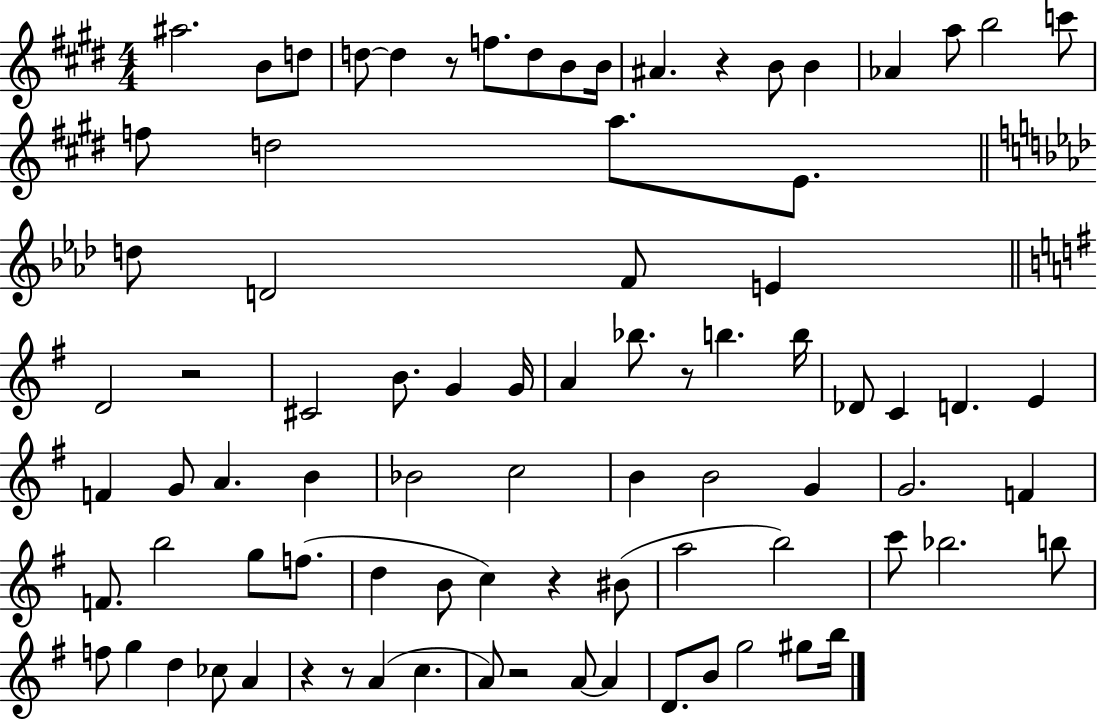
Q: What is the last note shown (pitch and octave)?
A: B5